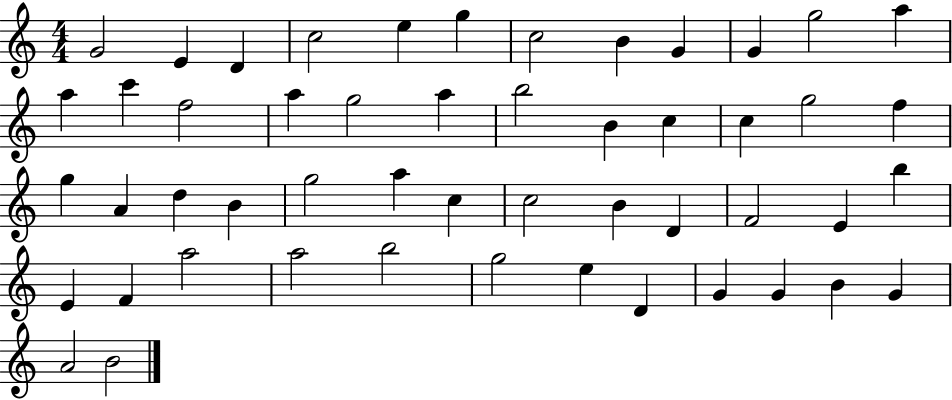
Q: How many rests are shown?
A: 0